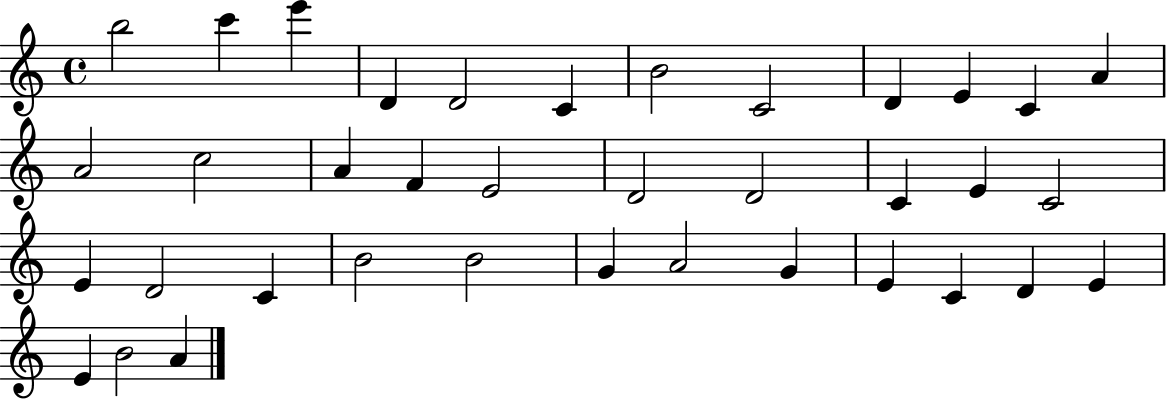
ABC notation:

X:1
T:
M:C
L:1/8
K:C
b4 c'2 e'2 | D2 D4 C2 | B4 C4 | D2 E2 C2 A2 |
A4 c4 | A2 F2 E4 | D4 D4 | C2 E2 C4 |
E2 D4 C2 | B4 B4 | G2 A4 G2 | E2 C2 D2 E2 |
E2 B4 A2 |]